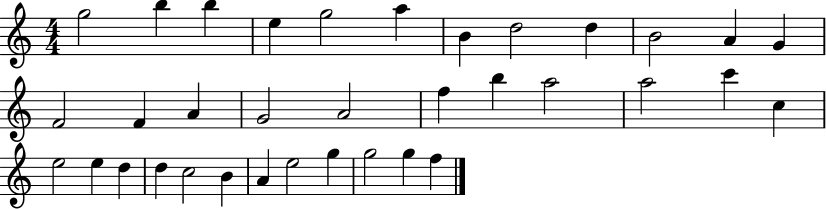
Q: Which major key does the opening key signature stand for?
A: C major